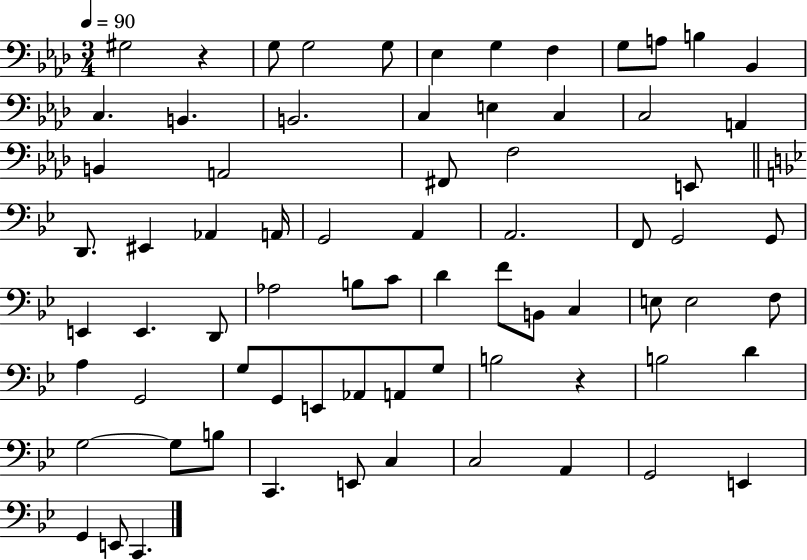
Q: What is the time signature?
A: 3/4